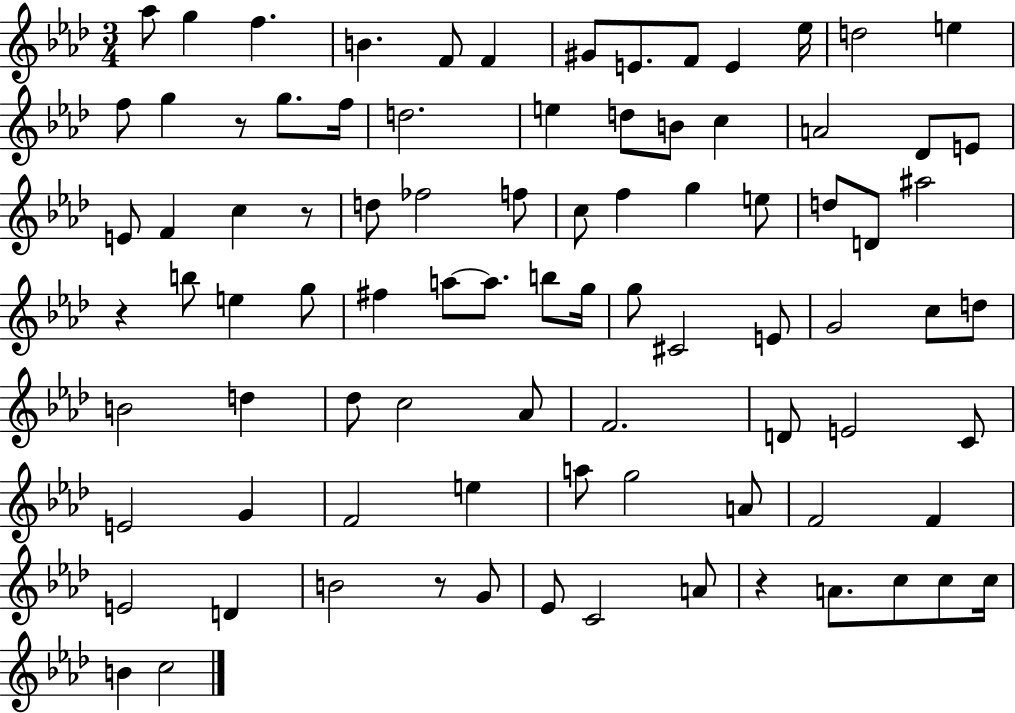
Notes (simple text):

Ab5/e G5/q F5/q. B4/q. F4/e F4/q G#4/e E4/e. F4/e E4/q Eb5/s D5/h E5/q F5/e G5/q R/e G5/e. F5/s D5/h. E5/q D5/e B4/e C5/q A4/h Db4/e E4/e E4/e F4/q C5/q R/e D5/e Fb5/h F5/e C5/e F5/q G5/q E5/e D5/e D4/e A#5/h R/q B5/e E5/q G5/e F#5/q A5/e A5/e. B5/e G5/s G5/e C#4/h E4/e G4/h C5/e D5/e B4/h D5/q Db5/e C5/h Ab4/e F4/h. D4/e E4/h C4/e E4/h G4/q F4/h E5/q A5/e G5/h A4/e F4/h F4/q E4/h D4/q B4/h R/e G4/e Eb4/e C4/h A4/e R/q A4/e. C5/e C5/e C5/s B4/q C5/h